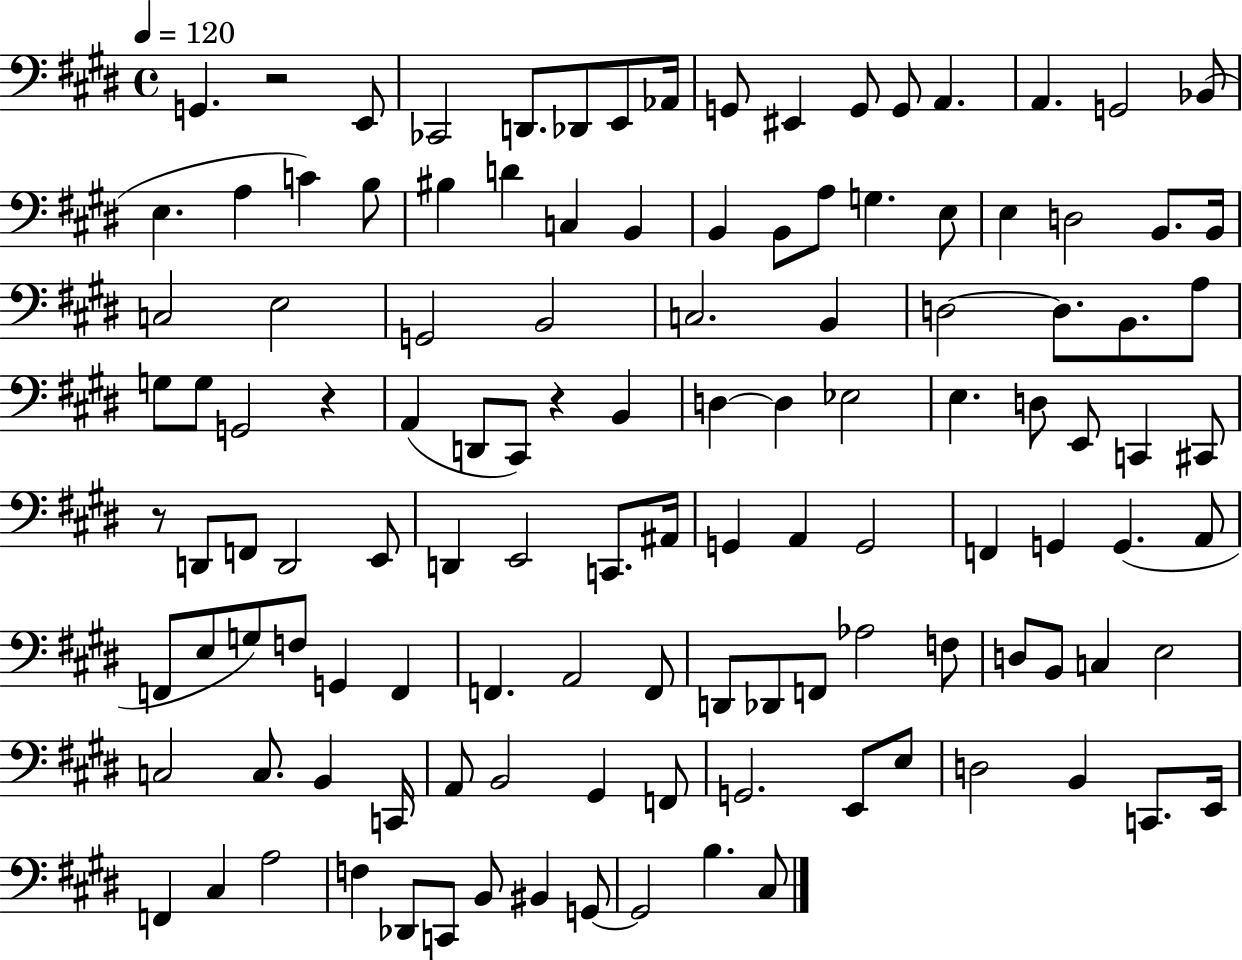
X:1
T:
M:C
L:1/8
Q:1/4=120
K:E clef=bass
=G,,3 z4 E,, | _C,,4 =D,,3/2 _D,, E,, _A,,/2 | =G,, ^E,,2 =G,, =G,, A,,3 | A,,3 =G,,4 (_B,, |
E,3 A,2 =C2) B, | ^B,2 =D2 =C,2 =B,,2 | B,,2 B,, A, =G,3 E, | E,2 =D,4 B,,3/2 B,,/2 |
=C,4 E,4 | =G,,4 B,,4 | =C,6 B,,2 | =D,4- =D,3/2 B,,3/2 A, |
=G, =G, =G,,4 z2 | (A,,2 =D,, C,,) z2 B,,2 | =D,2- =D,2 _E,4 | E,3 =D, E,, =C,,2 ^C,, |
z =D,, =F,, =D,,4 E,, | =D,,2 E,,4 =C,,3/2 ^A,,/2 | =G,,2 A,,2 =G,,4 | =F,,2 =G,,2 (=G,,3 A,, |
=F,, E, =G,) =F, =G,,2 =F,,2 | =F,,3 A,,4 =F,, | =D,, _D,, =F,, _A,4 =F, | =D, B,, =C,2 E,4 |
=C,4 =C,3/2 B,,2 =C,,/2 | A,, B,,4 G,,2 =F,, | =G,,6 E,, E, | =D,4 B,,2 =C,,3/2 E,,/2 |
=F,,2 C,2 A,4 | =F,2 _D,, =C,, B,, ^B,,2 =G,,- | =G,,4 B,3 C, |]